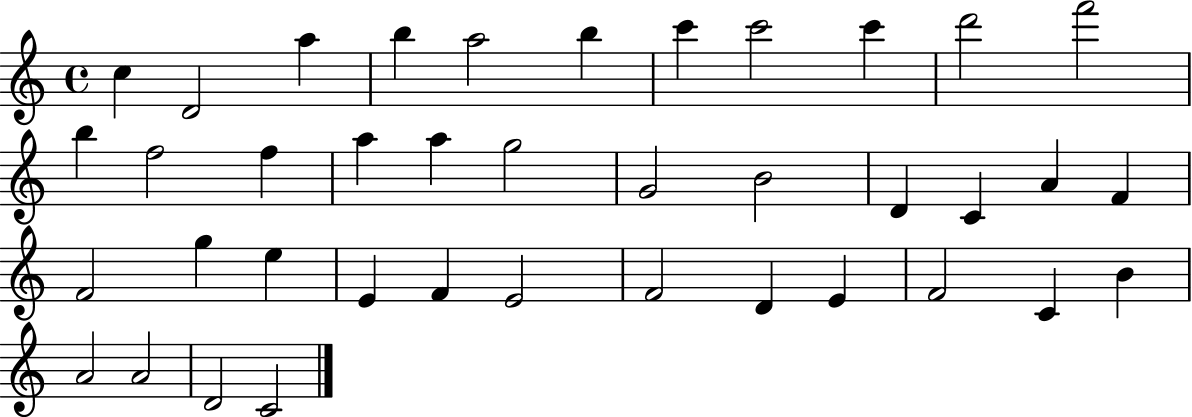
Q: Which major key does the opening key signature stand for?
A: C major